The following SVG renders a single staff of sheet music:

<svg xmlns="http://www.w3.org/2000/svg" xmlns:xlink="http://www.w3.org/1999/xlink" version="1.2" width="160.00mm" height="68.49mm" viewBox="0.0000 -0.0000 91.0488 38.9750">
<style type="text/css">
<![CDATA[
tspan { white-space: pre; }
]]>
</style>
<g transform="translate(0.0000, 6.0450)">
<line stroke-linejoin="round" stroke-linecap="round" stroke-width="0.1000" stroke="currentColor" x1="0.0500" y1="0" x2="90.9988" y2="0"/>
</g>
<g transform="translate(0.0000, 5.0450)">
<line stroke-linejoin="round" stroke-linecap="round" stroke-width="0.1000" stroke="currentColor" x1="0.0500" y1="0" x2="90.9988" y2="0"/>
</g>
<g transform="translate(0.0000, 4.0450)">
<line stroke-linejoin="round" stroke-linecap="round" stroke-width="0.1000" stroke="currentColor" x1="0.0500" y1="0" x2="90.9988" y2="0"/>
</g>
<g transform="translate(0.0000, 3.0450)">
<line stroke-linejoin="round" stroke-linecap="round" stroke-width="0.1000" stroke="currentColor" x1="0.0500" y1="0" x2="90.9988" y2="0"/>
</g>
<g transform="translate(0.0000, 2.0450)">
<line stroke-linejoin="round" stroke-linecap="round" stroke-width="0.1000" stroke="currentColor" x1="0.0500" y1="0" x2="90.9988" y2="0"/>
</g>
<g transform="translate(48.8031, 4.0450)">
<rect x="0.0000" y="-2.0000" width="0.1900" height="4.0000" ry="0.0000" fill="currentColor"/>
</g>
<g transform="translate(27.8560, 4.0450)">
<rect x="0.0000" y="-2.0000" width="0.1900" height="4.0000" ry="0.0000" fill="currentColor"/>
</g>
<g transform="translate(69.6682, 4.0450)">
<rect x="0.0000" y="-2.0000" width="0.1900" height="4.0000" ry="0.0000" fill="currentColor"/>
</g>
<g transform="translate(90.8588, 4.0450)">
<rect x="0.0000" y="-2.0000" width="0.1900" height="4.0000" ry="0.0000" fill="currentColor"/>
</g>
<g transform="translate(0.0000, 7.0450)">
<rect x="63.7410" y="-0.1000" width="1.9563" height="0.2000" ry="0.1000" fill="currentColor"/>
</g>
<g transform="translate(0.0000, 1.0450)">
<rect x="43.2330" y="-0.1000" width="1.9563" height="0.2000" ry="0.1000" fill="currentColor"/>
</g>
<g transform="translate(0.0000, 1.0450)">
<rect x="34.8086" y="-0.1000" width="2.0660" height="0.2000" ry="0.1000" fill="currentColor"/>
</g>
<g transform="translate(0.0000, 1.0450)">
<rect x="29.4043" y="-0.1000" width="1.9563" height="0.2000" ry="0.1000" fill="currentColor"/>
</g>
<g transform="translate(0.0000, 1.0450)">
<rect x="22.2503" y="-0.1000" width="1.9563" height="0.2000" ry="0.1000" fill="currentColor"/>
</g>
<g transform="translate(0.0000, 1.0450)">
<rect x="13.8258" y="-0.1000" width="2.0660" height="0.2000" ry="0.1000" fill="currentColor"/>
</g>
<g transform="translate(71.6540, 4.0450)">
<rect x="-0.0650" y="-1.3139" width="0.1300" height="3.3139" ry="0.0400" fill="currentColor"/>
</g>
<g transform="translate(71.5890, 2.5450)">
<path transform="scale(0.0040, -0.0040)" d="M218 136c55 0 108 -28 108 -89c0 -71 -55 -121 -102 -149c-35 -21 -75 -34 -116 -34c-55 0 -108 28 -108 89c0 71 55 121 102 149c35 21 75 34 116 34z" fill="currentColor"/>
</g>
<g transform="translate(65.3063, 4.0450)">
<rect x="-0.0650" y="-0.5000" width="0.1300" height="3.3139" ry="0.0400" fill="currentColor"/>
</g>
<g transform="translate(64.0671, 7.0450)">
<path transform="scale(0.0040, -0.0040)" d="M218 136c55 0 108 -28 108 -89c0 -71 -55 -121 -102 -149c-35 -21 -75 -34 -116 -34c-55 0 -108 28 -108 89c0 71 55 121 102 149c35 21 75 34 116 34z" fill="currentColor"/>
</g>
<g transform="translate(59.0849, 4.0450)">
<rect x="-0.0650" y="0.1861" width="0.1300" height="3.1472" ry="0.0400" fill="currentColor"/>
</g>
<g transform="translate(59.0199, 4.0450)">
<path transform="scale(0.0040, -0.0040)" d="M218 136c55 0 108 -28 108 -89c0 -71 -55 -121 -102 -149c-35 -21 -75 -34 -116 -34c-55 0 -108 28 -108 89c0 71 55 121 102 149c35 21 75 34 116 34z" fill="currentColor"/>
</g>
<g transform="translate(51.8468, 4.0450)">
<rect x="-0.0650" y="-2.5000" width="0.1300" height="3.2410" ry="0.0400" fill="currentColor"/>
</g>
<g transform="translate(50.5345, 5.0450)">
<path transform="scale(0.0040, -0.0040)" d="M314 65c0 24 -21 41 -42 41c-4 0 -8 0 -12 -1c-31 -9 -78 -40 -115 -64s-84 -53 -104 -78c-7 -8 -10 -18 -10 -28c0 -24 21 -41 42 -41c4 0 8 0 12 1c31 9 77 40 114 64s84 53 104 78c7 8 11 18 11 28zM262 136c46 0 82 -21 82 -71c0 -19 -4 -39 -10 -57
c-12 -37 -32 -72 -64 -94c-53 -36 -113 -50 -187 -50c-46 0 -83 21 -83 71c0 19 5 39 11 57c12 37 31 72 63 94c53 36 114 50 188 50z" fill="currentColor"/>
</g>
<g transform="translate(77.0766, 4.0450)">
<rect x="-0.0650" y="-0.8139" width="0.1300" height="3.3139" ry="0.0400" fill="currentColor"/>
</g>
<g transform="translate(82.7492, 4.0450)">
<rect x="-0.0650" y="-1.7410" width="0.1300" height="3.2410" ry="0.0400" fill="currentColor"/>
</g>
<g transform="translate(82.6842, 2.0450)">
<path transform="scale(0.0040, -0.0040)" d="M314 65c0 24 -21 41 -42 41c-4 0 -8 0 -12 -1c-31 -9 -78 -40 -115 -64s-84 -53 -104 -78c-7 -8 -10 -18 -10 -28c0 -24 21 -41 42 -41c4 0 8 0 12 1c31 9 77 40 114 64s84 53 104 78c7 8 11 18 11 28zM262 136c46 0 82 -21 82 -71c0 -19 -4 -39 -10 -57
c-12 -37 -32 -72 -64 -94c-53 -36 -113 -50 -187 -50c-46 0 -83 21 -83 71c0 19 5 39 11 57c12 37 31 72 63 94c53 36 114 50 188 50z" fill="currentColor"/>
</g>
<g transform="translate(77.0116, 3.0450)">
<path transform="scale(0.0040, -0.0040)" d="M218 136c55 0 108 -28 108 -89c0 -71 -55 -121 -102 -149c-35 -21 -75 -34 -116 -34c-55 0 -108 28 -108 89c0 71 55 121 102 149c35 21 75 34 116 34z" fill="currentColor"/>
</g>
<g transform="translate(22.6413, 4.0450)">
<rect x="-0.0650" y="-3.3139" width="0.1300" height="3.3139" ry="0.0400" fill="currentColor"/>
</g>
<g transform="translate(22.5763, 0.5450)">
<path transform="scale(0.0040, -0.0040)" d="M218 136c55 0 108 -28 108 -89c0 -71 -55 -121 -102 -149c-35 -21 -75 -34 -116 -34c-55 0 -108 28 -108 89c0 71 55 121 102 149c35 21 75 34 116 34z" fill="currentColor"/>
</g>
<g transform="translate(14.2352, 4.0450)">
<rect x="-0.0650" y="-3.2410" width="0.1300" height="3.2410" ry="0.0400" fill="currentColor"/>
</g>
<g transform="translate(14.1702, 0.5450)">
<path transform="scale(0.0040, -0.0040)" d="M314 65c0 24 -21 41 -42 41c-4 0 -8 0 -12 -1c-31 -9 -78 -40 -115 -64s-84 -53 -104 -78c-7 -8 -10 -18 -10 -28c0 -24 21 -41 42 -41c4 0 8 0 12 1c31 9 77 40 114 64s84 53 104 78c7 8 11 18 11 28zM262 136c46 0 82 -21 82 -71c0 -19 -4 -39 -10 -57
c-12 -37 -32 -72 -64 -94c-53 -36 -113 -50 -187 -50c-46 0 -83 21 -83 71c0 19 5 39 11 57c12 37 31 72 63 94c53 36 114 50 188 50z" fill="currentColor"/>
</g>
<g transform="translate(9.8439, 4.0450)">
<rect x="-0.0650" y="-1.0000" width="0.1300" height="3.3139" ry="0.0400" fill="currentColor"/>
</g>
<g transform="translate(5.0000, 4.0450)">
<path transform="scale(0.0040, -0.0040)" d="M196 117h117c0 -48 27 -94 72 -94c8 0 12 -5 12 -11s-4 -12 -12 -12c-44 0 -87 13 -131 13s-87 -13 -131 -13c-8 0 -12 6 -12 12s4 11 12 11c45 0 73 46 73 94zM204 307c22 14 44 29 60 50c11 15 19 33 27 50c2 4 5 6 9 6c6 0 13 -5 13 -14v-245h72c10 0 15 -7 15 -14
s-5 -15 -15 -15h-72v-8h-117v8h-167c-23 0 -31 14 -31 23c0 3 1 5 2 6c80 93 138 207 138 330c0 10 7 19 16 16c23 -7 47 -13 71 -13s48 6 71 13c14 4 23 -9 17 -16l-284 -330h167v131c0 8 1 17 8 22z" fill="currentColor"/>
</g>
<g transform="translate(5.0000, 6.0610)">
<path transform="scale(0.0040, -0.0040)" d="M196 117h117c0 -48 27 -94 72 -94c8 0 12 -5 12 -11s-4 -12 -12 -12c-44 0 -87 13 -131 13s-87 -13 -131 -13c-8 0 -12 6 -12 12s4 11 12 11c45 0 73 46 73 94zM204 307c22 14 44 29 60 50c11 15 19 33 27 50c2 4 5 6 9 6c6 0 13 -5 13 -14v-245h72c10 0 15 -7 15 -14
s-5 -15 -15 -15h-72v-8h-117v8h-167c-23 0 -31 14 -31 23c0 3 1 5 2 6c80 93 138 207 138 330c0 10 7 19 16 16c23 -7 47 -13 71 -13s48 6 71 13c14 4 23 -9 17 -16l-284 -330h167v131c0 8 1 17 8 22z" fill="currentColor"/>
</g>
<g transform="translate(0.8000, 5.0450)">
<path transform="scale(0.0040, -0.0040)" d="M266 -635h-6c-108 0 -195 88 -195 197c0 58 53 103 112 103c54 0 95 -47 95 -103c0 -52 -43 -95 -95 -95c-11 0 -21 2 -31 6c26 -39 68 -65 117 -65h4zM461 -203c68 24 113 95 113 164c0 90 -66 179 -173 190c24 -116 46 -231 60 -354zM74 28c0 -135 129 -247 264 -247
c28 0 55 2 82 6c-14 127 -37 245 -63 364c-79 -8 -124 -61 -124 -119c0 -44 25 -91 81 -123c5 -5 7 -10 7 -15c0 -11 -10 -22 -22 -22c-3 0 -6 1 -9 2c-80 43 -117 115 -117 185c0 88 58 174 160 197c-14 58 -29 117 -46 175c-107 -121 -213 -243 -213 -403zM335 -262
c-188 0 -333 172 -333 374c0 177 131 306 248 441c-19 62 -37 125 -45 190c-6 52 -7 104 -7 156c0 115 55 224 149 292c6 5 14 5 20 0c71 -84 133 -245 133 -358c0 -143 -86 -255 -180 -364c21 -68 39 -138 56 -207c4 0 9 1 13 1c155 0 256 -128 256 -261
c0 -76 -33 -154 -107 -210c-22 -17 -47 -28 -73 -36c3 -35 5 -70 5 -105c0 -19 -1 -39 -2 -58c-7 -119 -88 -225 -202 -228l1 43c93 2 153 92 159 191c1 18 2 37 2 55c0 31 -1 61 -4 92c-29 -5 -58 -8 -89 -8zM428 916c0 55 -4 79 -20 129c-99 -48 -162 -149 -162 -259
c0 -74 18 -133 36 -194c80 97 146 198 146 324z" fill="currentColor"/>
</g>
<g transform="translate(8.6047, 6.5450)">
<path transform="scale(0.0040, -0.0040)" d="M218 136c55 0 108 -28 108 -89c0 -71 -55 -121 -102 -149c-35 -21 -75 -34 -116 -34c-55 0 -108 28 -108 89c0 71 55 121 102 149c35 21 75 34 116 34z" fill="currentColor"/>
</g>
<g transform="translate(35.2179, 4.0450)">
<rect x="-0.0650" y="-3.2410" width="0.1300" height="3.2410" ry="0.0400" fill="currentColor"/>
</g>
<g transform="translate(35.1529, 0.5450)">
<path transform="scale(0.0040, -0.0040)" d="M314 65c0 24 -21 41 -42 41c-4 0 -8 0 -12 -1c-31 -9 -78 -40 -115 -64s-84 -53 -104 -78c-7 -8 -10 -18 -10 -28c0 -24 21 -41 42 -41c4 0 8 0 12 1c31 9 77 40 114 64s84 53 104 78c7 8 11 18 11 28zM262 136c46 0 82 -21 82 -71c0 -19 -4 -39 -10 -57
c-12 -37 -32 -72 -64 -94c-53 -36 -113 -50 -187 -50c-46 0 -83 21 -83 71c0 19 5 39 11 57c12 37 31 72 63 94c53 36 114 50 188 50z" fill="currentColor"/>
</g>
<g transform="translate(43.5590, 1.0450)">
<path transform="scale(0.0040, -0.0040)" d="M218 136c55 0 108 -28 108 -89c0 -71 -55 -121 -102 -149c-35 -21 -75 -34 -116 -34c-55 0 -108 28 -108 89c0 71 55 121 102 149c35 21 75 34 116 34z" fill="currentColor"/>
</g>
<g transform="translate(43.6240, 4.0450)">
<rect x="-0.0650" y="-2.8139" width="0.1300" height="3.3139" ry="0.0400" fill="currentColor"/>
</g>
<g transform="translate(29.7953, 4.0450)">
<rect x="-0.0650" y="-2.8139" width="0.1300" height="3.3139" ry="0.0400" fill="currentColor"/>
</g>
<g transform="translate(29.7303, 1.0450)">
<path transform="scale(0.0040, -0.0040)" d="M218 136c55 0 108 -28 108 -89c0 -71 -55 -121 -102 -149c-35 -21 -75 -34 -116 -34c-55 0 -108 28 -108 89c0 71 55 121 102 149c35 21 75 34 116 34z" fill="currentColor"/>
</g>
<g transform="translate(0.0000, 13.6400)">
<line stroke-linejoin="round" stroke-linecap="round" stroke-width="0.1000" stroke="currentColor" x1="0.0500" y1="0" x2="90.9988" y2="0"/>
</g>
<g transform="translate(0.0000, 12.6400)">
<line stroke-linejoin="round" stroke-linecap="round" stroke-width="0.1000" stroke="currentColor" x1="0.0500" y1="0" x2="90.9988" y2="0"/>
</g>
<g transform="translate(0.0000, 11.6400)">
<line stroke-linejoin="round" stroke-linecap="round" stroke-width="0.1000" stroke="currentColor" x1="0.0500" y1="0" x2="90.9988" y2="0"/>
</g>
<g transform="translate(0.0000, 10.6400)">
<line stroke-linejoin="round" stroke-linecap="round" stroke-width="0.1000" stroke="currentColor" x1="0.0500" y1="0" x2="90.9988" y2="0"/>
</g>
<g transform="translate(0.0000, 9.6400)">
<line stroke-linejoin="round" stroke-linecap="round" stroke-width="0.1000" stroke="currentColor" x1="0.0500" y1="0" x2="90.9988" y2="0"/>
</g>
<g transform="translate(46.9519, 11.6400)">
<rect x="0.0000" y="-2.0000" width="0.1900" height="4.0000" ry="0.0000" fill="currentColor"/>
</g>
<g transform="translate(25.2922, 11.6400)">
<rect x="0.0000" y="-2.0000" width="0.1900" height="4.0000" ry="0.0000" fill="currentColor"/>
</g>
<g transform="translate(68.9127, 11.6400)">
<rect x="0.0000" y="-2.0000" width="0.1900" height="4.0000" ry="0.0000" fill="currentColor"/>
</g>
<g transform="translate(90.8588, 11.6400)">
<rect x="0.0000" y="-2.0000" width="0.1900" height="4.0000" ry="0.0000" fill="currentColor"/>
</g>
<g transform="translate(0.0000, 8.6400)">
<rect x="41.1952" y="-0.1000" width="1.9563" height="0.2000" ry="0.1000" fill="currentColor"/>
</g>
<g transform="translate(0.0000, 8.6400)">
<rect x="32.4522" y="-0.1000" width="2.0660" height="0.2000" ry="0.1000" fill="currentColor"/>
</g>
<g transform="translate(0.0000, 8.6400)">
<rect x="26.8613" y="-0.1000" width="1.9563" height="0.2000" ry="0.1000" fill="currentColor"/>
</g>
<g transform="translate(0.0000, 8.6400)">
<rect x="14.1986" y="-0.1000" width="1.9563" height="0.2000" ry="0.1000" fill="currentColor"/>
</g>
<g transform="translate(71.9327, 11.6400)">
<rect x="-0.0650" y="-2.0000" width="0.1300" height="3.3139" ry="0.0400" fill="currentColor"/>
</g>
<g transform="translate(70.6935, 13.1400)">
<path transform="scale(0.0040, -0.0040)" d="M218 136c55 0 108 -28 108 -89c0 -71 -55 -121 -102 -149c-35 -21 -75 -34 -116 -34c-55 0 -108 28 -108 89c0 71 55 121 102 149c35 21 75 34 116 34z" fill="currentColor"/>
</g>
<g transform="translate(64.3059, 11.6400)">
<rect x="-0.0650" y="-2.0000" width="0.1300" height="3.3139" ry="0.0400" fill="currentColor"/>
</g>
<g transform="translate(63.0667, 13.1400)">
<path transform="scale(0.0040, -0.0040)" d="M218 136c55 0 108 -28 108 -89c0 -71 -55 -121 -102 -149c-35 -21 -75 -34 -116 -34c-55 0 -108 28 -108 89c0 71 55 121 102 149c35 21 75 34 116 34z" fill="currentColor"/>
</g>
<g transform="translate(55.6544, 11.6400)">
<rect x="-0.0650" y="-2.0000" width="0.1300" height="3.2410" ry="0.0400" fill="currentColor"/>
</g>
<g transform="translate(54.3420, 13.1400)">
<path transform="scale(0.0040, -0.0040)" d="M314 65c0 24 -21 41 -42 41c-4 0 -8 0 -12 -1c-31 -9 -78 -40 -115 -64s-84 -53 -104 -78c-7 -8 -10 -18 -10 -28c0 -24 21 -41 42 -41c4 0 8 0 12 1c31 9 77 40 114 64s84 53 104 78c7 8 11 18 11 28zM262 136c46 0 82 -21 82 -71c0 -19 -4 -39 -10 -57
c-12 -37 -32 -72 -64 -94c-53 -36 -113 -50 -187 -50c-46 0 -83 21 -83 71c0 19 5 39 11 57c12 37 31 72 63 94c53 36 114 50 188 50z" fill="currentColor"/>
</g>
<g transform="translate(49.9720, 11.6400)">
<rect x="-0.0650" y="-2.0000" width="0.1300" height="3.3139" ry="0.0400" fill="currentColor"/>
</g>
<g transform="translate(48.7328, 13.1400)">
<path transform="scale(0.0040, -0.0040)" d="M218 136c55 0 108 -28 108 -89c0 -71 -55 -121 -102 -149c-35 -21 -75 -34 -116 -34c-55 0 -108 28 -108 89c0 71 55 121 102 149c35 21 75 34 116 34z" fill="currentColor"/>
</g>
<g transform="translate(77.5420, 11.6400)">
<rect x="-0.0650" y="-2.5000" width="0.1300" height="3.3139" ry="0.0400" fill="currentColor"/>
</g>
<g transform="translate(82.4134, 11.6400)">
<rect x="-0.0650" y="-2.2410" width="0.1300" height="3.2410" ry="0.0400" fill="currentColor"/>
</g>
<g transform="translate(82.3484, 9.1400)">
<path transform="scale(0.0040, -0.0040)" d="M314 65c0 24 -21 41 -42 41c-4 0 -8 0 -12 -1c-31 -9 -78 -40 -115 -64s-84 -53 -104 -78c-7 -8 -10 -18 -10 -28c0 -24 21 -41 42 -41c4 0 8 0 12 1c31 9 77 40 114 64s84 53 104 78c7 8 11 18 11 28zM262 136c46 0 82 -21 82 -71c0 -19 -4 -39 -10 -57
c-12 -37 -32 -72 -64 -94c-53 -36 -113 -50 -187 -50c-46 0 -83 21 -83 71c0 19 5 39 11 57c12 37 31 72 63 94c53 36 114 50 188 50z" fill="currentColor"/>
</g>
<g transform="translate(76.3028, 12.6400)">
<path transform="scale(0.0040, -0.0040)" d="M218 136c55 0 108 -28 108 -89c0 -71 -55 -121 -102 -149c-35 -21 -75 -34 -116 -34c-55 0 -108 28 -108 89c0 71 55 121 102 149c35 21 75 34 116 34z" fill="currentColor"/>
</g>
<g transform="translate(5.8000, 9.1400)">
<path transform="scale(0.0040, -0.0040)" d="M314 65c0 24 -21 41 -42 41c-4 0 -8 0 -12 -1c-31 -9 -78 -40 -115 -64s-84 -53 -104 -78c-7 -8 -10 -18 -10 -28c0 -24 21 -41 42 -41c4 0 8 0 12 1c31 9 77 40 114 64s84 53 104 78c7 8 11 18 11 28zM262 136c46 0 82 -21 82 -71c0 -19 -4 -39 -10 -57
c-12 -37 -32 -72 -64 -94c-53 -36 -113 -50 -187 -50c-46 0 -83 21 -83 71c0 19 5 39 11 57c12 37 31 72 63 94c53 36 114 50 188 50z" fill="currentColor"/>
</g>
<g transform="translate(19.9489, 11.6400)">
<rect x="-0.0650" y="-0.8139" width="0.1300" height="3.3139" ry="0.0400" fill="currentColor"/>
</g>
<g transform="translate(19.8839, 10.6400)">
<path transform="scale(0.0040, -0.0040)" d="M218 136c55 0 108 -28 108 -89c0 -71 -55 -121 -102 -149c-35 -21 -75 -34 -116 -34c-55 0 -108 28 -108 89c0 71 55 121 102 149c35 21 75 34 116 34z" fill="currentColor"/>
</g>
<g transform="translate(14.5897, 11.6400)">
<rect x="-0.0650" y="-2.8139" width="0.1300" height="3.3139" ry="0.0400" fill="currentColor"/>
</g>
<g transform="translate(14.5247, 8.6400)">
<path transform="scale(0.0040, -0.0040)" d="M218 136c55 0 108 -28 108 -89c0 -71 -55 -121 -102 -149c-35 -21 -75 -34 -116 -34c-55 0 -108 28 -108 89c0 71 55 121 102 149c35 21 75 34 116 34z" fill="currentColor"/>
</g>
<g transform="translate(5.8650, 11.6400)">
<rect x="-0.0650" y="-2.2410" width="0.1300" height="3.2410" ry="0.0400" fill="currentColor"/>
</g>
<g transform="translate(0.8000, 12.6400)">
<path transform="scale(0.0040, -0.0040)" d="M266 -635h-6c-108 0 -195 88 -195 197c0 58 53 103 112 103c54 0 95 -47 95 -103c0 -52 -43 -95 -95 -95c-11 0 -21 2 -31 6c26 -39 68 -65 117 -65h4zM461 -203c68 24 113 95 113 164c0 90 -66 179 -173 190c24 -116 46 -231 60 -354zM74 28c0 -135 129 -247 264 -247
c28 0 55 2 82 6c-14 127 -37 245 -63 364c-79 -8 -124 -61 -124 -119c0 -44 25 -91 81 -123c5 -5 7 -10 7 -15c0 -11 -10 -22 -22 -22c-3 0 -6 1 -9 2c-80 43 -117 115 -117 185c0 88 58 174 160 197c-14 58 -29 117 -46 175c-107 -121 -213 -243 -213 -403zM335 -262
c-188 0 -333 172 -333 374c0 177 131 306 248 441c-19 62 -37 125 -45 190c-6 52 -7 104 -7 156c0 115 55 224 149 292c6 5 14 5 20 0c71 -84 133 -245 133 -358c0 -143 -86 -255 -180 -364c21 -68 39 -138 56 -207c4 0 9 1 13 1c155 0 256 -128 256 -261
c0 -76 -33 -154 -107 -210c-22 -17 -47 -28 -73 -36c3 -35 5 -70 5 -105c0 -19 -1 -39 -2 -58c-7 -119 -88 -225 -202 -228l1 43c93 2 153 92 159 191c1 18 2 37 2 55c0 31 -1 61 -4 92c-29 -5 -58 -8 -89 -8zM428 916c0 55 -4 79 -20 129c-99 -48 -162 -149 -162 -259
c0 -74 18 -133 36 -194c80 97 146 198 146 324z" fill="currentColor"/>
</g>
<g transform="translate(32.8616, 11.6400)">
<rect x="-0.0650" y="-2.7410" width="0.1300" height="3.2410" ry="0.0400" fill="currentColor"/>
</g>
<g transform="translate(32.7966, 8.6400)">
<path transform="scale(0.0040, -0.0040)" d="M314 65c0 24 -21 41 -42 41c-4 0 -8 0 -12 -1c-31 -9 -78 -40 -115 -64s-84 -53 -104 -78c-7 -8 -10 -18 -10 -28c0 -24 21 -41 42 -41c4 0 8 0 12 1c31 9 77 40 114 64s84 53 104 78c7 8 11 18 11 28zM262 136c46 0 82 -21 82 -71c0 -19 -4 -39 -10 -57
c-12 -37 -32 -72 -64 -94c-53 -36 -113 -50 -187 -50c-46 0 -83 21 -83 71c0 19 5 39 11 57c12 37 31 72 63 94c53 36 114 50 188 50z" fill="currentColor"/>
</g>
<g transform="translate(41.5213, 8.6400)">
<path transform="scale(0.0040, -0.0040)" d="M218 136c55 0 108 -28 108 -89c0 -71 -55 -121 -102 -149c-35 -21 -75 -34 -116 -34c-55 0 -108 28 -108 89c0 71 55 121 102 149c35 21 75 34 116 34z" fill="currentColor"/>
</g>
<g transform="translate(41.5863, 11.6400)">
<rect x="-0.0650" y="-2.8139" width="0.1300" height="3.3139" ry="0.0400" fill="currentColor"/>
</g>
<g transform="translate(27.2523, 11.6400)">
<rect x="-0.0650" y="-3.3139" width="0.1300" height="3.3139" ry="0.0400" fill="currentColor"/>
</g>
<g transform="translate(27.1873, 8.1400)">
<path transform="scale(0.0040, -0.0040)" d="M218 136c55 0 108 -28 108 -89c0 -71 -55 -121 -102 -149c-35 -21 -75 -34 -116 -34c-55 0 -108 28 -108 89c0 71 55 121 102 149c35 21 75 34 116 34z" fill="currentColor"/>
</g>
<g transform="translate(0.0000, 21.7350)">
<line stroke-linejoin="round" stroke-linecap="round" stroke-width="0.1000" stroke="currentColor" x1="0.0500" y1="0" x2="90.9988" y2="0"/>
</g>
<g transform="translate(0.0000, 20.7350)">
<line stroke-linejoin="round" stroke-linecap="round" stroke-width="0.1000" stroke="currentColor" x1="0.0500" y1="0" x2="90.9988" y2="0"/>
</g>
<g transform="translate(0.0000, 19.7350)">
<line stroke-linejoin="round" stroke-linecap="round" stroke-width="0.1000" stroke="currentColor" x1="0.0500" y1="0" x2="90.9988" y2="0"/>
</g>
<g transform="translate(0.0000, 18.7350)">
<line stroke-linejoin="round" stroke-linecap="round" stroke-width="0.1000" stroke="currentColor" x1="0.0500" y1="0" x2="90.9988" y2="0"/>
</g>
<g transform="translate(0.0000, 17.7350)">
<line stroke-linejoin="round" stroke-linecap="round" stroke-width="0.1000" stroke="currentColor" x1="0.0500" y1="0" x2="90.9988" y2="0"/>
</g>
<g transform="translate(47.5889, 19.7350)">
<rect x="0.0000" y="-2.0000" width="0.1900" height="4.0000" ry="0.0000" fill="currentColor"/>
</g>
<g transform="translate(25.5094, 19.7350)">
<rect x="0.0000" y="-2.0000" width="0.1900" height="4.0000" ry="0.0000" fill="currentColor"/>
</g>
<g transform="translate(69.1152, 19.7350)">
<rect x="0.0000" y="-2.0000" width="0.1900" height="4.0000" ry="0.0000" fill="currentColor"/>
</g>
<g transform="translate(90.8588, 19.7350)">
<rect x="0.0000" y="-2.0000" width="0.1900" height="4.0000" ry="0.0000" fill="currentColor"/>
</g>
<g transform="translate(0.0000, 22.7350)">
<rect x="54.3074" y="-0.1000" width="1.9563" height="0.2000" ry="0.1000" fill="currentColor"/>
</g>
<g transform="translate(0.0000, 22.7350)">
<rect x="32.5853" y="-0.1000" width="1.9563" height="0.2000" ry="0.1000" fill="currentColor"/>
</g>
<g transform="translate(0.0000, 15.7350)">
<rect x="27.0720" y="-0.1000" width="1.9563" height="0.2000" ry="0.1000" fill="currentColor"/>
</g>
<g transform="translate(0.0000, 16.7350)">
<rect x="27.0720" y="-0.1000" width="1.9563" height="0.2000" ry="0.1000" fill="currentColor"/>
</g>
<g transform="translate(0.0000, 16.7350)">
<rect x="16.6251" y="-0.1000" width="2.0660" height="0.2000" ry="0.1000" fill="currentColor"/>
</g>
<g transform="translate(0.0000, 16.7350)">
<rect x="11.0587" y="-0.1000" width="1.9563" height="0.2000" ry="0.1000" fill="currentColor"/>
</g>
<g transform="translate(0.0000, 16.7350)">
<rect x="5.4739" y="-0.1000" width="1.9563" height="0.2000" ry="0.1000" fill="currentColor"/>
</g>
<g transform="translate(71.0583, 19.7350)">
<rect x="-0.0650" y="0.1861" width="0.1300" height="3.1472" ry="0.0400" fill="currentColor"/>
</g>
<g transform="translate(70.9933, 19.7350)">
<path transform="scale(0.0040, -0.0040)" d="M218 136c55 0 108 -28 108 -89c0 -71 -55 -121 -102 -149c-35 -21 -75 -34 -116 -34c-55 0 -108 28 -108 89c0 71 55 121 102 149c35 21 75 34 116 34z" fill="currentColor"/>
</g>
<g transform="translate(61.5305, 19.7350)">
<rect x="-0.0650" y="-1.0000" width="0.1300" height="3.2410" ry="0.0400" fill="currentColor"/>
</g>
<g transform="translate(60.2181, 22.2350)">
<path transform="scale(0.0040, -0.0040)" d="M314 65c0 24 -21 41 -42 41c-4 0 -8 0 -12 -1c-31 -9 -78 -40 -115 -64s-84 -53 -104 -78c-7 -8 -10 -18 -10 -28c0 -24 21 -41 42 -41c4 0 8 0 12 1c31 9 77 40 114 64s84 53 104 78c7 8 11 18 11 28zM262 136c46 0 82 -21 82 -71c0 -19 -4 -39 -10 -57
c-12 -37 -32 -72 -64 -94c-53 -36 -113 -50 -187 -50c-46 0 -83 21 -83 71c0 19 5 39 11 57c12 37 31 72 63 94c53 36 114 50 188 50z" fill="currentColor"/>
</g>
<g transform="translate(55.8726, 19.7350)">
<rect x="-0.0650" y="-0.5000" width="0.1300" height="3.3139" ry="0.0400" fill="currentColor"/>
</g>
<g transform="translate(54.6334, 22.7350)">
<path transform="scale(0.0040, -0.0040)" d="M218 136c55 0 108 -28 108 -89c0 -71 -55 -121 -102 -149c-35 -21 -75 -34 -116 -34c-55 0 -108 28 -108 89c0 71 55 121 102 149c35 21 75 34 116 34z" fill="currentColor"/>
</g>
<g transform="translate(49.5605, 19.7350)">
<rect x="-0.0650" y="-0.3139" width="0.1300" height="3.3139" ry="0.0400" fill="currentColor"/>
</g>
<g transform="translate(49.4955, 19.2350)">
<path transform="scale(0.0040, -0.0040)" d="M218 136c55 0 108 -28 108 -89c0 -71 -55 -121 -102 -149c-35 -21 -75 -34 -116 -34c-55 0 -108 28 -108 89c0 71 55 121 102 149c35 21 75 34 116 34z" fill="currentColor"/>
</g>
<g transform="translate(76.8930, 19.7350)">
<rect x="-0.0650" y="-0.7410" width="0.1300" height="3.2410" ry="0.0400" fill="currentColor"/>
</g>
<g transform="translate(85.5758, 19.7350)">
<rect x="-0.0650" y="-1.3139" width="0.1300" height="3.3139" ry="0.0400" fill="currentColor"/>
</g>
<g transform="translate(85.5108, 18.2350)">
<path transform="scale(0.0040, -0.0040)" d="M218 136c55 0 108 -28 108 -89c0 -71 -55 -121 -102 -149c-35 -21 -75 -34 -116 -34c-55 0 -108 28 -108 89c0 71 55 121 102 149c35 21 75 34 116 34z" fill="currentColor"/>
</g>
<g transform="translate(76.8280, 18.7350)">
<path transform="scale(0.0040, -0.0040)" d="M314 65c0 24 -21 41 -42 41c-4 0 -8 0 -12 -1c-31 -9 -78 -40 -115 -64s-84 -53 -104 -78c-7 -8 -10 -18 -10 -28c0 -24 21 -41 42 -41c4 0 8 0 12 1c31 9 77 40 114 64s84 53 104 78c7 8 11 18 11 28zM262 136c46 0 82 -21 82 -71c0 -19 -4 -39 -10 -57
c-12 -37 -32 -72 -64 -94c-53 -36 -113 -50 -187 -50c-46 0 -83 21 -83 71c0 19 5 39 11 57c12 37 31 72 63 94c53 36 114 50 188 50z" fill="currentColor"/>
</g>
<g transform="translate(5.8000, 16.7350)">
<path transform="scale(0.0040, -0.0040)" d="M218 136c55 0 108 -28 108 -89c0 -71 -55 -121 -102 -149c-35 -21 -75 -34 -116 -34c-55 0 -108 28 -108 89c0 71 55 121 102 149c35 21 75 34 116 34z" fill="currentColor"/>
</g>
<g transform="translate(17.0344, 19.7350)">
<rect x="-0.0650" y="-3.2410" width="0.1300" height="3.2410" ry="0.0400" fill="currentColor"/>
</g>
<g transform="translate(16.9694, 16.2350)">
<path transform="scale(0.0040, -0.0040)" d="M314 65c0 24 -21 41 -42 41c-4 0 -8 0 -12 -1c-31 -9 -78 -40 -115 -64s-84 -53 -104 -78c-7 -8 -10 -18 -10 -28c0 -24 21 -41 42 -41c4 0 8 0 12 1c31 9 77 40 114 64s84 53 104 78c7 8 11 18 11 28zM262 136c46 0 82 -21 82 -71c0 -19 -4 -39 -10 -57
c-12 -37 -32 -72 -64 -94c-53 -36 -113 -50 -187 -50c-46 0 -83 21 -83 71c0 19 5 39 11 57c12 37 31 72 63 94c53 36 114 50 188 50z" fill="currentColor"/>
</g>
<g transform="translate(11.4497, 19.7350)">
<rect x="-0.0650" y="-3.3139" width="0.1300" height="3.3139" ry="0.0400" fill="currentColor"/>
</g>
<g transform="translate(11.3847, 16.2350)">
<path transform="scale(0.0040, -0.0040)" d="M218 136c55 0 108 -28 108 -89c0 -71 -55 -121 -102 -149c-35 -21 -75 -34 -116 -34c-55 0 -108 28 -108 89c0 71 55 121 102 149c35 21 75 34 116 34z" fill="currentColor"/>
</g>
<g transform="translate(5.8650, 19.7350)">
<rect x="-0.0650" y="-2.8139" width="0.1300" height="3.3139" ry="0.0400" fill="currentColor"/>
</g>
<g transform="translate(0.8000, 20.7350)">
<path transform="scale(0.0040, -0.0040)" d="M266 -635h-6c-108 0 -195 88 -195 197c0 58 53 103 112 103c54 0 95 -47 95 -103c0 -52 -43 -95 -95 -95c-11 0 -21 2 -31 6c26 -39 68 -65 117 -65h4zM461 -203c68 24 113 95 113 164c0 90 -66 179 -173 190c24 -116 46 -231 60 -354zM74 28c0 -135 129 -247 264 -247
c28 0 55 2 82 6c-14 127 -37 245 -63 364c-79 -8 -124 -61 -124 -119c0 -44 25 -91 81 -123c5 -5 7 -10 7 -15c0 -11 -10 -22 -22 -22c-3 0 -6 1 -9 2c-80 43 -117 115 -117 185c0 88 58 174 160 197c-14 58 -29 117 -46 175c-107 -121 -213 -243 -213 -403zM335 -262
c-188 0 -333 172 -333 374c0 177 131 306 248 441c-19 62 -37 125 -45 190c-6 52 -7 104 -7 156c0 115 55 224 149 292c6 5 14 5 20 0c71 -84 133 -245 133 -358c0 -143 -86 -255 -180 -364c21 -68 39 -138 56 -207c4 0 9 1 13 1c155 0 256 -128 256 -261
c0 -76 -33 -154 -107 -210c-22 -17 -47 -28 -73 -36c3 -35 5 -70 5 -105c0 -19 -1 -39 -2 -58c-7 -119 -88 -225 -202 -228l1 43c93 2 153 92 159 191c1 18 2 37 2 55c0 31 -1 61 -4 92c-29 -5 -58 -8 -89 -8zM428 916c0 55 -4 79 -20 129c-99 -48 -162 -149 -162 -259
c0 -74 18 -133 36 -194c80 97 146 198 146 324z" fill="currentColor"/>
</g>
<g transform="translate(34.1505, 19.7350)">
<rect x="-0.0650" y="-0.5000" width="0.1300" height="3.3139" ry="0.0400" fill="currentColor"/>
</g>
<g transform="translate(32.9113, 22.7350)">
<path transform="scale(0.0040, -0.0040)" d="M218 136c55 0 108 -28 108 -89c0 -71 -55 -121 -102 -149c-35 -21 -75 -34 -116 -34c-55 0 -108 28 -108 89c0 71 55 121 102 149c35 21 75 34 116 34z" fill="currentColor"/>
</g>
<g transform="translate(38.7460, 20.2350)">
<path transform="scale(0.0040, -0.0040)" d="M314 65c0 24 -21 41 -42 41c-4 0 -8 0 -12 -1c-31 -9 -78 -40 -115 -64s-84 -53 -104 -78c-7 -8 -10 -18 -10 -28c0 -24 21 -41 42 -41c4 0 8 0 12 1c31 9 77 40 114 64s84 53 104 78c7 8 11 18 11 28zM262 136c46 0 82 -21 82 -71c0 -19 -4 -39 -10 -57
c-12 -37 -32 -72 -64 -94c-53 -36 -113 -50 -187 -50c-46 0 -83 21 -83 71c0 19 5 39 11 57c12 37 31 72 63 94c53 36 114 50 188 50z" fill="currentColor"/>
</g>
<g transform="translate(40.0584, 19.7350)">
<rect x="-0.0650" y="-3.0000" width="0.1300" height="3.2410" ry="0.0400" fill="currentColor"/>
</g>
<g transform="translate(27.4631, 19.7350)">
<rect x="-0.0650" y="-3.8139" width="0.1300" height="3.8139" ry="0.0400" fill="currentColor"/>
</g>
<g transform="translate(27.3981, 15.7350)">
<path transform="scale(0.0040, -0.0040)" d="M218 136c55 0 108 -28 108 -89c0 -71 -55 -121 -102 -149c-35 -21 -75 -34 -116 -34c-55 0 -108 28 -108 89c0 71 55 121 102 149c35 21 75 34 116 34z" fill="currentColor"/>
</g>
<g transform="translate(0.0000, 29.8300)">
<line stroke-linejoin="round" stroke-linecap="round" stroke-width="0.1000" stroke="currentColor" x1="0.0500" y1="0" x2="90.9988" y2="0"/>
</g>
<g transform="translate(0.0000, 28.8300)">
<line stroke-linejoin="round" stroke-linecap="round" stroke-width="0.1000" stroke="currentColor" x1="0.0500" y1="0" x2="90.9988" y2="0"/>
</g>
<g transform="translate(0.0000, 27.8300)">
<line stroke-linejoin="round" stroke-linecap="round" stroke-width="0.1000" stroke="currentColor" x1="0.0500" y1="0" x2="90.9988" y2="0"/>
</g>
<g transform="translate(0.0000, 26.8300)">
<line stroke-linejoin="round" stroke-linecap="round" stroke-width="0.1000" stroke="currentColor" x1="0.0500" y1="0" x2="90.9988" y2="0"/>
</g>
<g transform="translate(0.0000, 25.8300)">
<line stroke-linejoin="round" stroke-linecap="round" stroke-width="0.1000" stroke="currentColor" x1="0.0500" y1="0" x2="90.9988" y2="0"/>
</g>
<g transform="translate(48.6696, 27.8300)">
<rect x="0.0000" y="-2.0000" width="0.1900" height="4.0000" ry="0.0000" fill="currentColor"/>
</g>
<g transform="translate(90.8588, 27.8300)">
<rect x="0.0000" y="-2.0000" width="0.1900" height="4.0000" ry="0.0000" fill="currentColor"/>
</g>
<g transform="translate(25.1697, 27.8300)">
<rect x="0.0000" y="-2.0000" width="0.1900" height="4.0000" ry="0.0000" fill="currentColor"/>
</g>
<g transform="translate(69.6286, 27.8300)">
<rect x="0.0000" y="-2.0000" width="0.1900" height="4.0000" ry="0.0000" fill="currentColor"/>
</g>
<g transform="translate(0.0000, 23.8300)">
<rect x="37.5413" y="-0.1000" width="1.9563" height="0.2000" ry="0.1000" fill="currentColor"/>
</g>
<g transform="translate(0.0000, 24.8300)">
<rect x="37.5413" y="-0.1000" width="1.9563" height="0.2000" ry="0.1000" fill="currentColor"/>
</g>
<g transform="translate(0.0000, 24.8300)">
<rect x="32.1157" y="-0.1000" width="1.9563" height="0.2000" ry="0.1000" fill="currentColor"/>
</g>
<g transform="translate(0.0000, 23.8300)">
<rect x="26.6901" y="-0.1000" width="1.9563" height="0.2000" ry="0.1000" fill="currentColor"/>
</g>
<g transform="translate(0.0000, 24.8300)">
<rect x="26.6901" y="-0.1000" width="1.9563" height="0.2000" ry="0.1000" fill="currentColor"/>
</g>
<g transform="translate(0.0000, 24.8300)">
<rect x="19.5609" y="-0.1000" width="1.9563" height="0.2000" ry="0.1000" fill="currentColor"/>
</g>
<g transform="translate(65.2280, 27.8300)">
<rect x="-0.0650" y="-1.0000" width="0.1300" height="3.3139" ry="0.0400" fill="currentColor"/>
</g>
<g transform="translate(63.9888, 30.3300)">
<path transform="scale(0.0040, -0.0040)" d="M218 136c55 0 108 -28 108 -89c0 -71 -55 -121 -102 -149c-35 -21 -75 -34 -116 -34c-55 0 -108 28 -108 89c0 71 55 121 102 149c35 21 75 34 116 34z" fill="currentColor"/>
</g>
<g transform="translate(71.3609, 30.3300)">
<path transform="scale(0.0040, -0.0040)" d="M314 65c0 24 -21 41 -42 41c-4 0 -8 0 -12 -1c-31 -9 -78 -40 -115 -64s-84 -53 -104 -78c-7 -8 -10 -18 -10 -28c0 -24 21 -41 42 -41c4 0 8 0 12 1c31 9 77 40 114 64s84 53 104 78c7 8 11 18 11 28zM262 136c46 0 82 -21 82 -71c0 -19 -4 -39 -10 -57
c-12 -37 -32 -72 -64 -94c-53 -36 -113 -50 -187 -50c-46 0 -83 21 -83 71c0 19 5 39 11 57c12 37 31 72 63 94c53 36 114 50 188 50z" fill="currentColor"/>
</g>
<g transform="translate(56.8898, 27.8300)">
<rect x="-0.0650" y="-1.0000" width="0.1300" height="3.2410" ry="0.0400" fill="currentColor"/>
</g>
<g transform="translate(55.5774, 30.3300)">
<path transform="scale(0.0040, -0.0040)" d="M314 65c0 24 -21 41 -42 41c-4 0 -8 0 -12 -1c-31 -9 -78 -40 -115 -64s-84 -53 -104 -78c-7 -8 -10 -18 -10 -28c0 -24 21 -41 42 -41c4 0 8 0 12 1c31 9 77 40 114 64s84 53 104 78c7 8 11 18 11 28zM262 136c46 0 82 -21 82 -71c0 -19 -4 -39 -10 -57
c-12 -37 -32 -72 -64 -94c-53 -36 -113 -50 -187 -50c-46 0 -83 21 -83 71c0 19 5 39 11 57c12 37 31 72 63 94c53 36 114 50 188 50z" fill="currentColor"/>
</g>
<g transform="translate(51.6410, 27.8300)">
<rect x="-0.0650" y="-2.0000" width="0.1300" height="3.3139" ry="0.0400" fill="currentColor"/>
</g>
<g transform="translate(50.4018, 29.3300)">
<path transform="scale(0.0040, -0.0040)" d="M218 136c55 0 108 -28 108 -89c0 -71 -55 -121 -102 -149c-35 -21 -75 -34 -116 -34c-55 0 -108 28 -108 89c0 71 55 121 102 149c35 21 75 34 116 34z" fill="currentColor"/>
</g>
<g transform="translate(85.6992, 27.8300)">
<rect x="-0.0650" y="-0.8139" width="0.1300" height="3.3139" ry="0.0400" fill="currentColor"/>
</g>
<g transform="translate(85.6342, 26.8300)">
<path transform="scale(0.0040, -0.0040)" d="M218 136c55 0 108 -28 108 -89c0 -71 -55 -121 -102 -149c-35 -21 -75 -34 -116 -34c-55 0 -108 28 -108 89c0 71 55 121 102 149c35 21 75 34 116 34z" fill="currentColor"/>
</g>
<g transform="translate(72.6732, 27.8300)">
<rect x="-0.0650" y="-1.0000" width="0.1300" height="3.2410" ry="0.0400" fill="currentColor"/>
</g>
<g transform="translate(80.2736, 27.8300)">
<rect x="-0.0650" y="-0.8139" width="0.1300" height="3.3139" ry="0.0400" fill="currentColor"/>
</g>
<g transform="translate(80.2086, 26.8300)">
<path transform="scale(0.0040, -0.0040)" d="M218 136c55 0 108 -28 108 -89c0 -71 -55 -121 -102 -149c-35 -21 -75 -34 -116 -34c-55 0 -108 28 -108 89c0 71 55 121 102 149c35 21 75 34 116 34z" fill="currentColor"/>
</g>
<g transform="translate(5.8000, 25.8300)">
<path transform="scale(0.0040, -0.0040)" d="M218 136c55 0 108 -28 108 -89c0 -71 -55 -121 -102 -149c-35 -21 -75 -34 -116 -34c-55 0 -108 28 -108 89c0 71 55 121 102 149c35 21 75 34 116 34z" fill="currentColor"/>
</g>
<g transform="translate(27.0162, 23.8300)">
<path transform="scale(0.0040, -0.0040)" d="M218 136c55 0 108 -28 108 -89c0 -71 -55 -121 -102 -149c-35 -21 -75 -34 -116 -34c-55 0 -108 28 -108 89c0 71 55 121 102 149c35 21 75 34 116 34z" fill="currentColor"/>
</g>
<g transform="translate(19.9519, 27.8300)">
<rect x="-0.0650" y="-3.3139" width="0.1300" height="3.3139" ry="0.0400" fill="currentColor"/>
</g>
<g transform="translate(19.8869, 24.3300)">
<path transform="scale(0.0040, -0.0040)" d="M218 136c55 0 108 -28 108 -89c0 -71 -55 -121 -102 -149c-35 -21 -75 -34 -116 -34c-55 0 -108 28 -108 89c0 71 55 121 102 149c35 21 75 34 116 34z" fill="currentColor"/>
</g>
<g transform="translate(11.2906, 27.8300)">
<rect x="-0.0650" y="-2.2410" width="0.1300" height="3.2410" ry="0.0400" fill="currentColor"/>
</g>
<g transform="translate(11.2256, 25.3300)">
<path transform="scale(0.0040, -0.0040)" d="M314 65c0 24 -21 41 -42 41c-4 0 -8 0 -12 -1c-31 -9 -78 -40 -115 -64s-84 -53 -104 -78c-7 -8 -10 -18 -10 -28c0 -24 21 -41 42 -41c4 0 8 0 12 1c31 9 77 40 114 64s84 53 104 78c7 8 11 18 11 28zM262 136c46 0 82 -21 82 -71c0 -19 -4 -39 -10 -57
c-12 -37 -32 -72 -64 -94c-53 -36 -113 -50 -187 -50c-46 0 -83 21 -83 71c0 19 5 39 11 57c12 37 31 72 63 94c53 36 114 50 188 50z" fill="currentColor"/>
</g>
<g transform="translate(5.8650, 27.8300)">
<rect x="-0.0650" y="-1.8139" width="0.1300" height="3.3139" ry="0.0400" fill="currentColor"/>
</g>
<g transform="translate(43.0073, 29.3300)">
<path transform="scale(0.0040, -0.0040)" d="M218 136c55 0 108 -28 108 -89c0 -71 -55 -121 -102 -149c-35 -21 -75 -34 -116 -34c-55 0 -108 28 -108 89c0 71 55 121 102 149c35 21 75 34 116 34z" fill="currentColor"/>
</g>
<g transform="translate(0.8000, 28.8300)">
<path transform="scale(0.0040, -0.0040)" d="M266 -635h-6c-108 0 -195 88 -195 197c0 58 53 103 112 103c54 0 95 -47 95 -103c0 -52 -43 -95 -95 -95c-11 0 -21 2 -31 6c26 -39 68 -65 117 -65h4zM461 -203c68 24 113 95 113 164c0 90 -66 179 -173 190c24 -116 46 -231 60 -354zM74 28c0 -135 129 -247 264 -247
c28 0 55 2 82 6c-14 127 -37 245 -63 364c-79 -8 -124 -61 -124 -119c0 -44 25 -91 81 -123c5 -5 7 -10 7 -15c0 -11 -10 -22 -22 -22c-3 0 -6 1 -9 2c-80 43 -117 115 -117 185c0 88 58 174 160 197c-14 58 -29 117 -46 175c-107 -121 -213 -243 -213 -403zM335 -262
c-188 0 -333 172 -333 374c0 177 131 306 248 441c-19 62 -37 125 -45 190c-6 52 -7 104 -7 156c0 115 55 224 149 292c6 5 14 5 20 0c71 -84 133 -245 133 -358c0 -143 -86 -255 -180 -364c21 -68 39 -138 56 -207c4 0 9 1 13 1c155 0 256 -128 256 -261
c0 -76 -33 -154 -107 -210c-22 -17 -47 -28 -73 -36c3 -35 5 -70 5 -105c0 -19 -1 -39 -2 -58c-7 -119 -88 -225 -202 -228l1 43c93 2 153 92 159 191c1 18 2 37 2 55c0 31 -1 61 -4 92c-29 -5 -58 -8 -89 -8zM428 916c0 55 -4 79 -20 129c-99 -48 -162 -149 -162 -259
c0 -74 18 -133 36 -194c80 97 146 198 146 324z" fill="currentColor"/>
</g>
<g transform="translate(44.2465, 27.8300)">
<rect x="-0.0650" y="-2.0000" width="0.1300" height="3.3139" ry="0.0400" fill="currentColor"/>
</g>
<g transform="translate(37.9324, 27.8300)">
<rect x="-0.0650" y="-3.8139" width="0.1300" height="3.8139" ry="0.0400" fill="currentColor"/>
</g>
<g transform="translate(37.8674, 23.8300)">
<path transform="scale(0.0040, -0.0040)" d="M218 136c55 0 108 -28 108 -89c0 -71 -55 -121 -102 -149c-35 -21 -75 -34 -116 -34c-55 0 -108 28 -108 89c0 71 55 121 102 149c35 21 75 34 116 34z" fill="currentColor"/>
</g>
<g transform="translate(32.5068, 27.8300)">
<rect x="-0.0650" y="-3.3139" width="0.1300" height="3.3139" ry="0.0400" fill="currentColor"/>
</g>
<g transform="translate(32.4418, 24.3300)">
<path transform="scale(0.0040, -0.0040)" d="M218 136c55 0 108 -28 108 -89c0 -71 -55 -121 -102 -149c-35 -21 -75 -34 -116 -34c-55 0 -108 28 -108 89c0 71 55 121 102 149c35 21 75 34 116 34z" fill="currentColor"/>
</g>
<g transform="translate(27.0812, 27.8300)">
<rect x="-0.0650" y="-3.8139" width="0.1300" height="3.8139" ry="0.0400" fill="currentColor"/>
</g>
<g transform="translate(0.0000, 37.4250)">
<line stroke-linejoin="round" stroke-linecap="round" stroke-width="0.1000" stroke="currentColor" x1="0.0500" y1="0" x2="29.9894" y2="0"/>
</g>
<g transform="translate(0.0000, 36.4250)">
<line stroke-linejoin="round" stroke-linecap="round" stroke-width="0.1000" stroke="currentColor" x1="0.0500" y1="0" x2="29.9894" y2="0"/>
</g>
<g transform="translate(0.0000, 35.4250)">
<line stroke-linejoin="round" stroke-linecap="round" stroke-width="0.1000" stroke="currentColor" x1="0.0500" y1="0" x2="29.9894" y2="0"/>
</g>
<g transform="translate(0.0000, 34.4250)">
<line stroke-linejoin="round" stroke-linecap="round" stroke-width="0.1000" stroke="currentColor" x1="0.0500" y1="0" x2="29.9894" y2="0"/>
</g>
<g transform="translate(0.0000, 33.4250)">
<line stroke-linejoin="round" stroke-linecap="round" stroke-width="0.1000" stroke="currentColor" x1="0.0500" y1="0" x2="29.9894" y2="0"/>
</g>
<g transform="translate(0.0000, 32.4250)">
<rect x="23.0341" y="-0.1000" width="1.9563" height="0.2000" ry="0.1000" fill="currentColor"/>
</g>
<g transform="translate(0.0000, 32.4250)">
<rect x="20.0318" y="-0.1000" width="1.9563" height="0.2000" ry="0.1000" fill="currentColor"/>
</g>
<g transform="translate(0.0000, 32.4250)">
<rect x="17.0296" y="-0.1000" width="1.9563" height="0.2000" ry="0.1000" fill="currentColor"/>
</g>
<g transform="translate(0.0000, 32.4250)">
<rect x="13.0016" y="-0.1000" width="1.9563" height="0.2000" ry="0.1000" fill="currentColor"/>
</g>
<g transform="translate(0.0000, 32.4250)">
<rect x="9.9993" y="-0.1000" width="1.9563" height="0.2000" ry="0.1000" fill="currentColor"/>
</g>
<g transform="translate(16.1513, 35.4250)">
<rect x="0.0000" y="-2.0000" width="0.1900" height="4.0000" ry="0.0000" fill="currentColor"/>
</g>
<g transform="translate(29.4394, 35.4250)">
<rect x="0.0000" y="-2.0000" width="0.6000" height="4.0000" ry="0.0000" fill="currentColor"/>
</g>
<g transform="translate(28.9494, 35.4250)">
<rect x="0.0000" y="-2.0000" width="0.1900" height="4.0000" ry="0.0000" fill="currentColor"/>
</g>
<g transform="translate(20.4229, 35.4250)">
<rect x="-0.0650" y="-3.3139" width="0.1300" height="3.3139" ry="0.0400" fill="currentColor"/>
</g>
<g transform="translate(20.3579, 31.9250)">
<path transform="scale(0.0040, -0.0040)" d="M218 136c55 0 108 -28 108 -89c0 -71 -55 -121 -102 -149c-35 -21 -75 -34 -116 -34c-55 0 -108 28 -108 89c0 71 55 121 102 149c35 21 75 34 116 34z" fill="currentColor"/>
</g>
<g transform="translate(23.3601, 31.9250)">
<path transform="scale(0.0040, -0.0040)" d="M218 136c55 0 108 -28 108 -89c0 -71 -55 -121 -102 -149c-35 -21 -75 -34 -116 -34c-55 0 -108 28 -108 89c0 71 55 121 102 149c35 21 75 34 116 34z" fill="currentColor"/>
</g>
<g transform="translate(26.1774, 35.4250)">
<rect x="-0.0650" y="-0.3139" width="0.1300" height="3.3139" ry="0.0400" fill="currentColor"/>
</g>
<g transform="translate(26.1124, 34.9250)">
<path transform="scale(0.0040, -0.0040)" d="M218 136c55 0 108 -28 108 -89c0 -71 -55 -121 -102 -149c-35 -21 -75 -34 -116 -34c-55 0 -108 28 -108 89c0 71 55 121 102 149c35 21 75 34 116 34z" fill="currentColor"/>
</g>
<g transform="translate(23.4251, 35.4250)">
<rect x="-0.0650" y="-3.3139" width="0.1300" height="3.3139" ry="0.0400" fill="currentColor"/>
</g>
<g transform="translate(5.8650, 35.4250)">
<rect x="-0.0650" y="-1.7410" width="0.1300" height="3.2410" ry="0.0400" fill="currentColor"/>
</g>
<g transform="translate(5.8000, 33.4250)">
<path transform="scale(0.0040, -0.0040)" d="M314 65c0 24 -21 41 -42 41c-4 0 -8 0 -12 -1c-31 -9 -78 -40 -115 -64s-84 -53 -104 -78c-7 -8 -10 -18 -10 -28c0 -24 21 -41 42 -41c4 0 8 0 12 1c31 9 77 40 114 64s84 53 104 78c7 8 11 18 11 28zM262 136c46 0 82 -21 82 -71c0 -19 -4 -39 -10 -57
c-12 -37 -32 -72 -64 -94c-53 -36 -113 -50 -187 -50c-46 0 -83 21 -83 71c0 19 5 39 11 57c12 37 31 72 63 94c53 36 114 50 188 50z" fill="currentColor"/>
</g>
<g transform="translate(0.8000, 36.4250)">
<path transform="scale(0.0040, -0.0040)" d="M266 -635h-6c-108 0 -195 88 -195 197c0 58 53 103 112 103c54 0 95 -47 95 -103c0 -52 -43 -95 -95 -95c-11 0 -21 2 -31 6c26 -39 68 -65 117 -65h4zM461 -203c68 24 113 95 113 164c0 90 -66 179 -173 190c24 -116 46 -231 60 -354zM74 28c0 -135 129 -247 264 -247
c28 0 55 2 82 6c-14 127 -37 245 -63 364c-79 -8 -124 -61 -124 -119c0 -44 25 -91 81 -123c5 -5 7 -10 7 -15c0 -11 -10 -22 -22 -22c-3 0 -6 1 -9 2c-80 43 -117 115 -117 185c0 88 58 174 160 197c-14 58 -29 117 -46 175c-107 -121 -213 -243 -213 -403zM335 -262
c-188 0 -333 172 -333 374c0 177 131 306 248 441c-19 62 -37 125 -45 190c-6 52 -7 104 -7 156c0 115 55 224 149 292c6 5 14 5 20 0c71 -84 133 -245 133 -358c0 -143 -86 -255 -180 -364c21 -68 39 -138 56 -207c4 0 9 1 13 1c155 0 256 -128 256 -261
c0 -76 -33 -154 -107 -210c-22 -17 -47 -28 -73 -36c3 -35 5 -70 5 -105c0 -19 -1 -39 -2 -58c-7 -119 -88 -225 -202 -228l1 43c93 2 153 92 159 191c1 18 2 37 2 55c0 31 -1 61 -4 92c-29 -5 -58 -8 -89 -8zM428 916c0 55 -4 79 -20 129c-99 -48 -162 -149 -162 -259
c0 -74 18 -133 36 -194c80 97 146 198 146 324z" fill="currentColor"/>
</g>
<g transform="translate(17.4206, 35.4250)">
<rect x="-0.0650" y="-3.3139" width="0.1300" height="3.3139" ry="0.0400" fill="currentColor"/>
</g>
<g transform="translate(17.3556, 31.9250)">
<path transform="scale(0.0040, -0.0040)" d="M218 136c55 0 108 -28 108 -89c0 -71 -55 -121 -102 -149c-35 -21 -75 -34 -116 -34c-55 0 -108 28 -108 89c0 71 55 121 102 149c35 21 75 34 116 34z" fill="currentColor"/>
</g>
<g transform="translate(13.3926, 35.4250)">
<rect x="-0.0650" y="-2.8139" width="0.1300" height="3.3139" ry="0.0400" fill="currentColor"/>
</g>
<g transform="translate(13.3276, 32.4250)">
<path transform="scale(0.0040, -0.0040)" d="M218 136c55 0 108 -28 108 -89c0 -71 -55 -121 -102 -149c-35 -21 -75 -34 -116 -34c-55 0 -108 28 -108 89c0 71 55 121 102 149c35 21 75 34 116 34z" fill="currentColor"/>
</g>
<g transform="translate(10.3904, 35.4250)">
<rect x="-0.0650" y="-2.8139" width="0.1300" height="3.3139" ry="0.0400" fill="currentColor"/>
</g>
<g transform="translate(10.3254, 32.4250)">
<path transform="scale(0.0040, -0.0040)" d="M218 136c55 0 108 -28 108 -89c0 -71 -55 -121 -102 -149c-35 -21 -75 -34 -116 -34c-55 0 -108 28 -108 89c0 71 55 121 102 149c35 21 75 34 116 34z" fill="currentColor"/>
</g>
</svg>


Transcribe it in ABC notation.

X:1
T:
M:4/4
L:1/8
K:C
D2 b4 b2 | a2 b4 a2 | G4 B2 C2 | e2 d2 f4 |
g4 a2 d2 | b2 a4 a2 | F2 F4 F2 | F2 G2 g4 |
a2 b2 b4 | c'2 C2 A4 | c2 C2 D4 | B2 d4 e2 |
f2 g4 b2 | c'2 b2 c'2 F2 | F2 D4 D2 | D4 d2 d2 |
f4 a2 a2 | b2 b2 b2 c2 |]